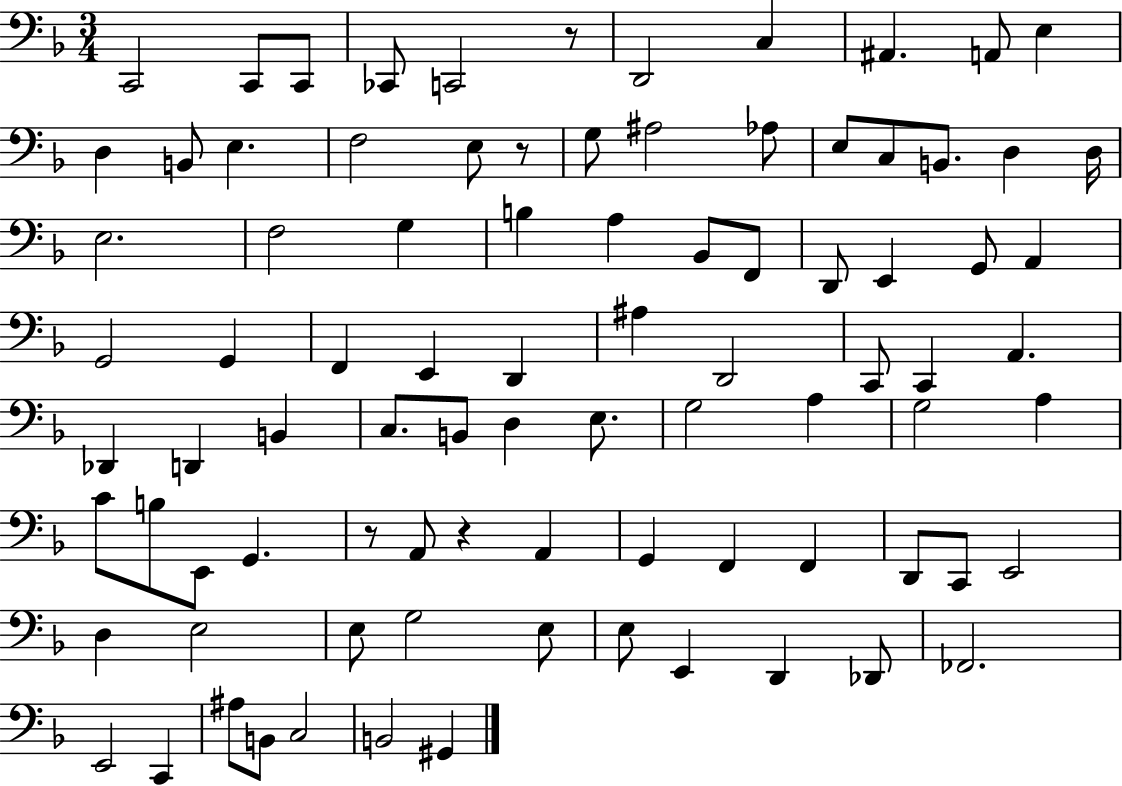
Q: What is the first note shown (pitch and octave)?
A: C2